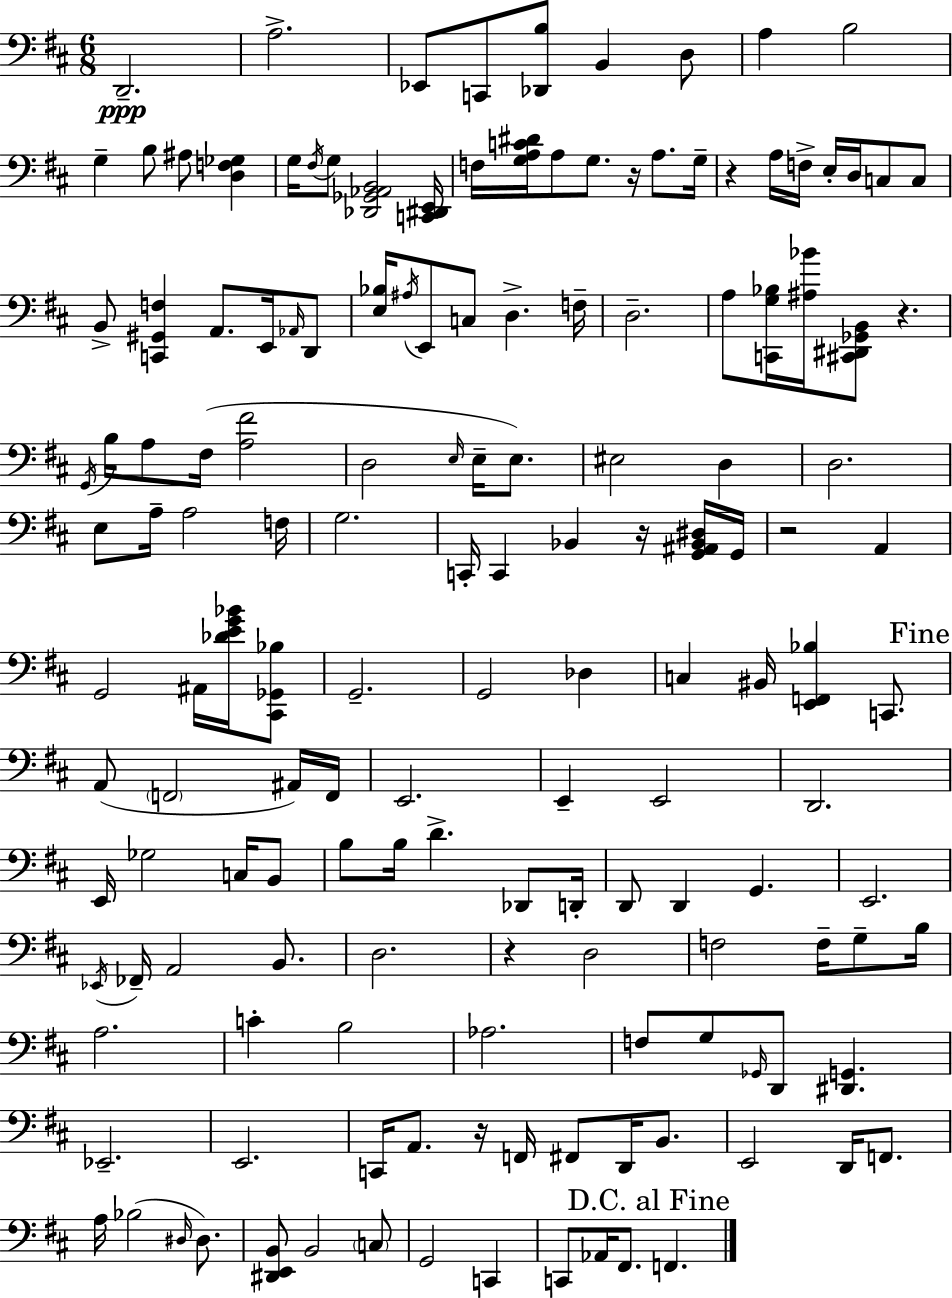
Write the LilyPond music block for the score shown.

{
  \clef bass
  \numericTimeSignature
  \time 6/8
  \key d \major
  d,2.--\ppp | a2.-> | ees,8 c,8 <des, b>8 b,4 d8 | a4 b2 | \break g4-- b8 ais8 <d f ges>4 | g16 \acciaccatura { fis16 } g8 <des, ges, aes, b,>2 <c, dis, e,>16 | f16 <g a c' dis'>16 a8 g8. r16 a8. g16-- | r4 a16 f16-> e16-. d16 c8 c8 | \break b,8-> <c, gis, f>4 a,8. e,16 \grace { aes,16 } d,8 | <e bes>16 \acciaccatura { ais16 } e,8 c8 d4.-> f16-- | d2.-- | a8 <c, g bes>16 <ais bes'>16 <cis, dis, ges, b,>8 r4. | \break \acciaccatura { g,16 } b16 a8 fis16( <a fis'>2 | d2 \grace { e16 } e16-- e8.) | eis2 d4 | d2. | \break e8 a16-- a2 f16 | g2. | c,16-. c,4 bes,4 r16 <g, ais, bes, dis>16 g,16 | r2 a,4 | \break g,2 ais,16 <des' e' g' bes'>16 <cis, ges, bes>8 | g,2.-- | g,2 des4 | c4 bis,16 <e, f, bes>4 c,8. | \break \once \override Score.RehearsalMark.break-visibility = #begin-of-line-invisible \once \override Score.RehearsalMark.self-alignment-X = #RIGHT \mark "Fine" a,8( \parenthesize f,2 ais,16) f,16 | e,2. | e,4-- e,2 | d,2. | \break e,16 ges2 c16 b,8 | b8 b16 d'4.-> des,8 d,16-. | d,8 d,4 g,4. | e,2. | \break \acciaccatura { ees,16 } fes,16-- a,2 b,8. | d2. | r4 d2 | f2 f16-- g8-- b16 | \break a2. | c'4-. b2 | aes2. | f8 g8 \grace { ges,16 } d,8 <dis, g,>4. | \break ees,2.-- | e,2. | c,16 a,8. r16 f,16 fis,8 d,16 b,8. | e,2 d,16 f,8. | \break a16 bes2( \grace { dis16 } dis8.) | <dis, e, b,>8 b,2 \parenthesize c8 | g,2 c,4 | c,8 aes,16 fis,8. f,4. | \break \once \override Score.RehearsalMark.break-visibility = #begin-of-line-invisible \once \override Score.RehearsalMark.self-alignment-X = #RIGHT \mark "D.C. al Fine" \bar "|."
}